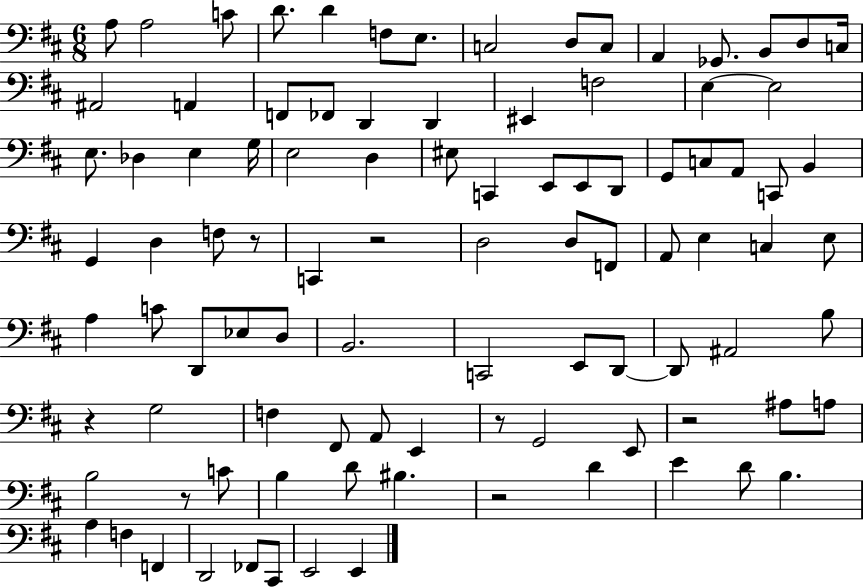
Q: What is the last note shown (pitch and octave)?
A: E2